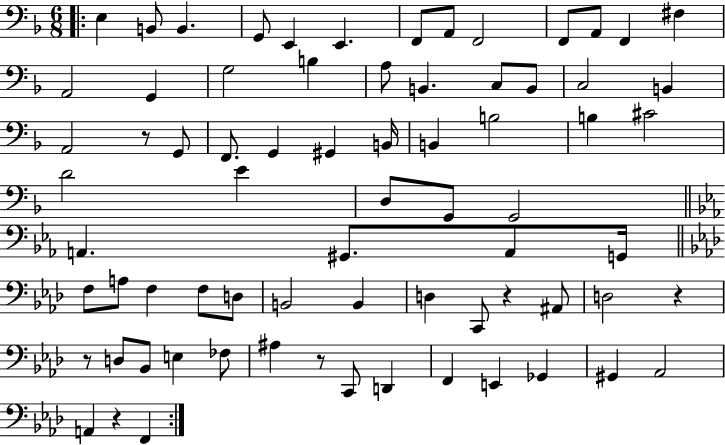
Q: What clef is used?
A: bass